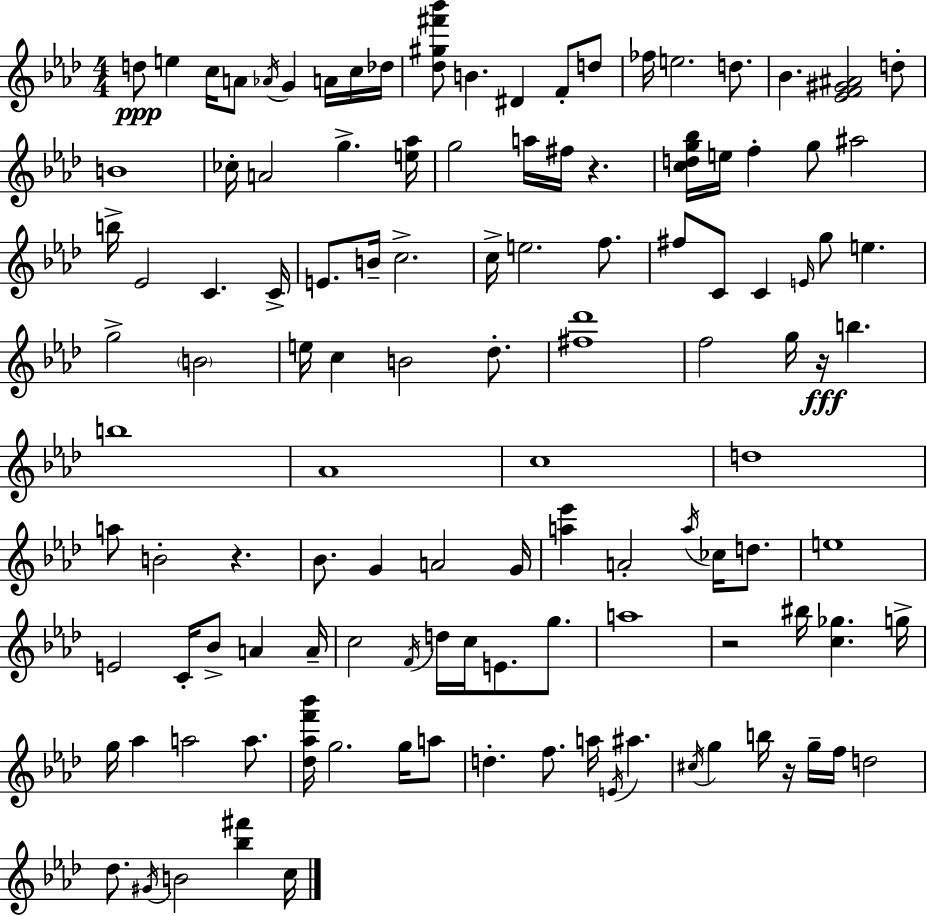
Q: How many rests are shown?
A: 5